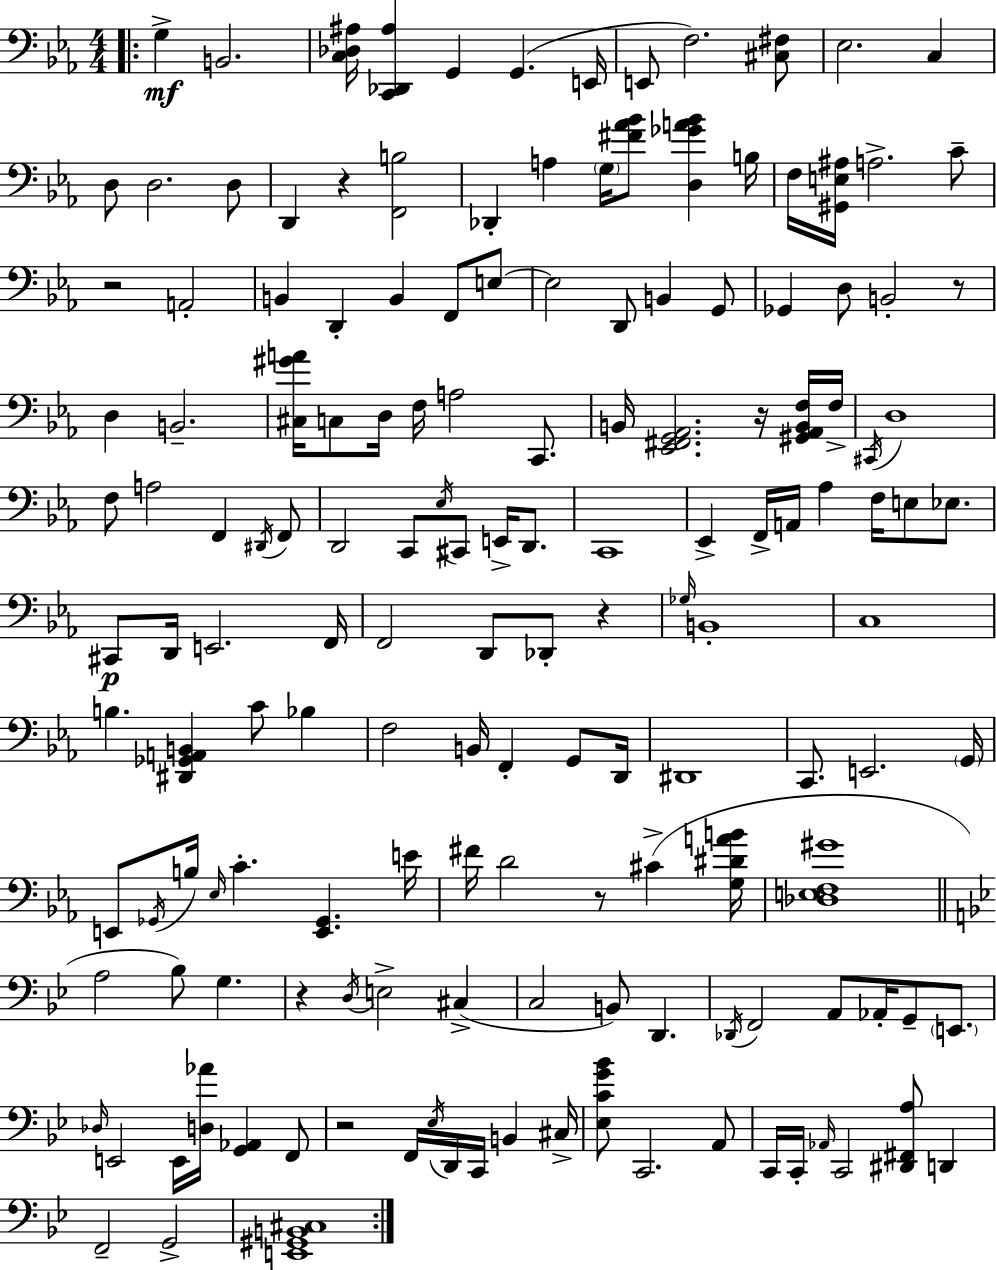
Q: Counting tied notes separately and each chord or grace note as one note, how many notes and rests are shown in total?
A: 155